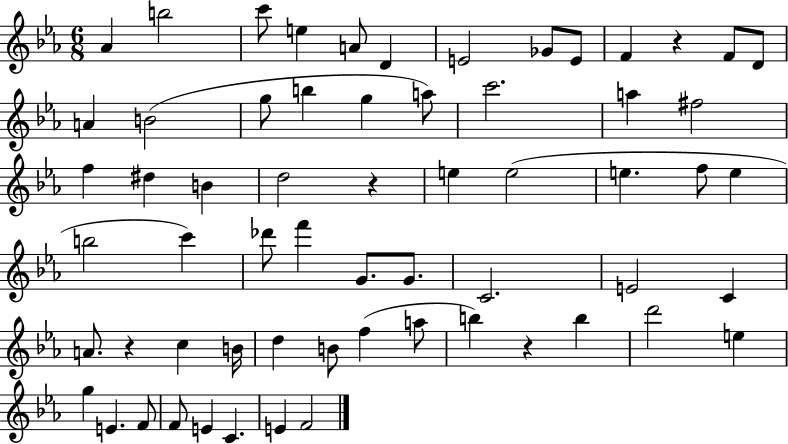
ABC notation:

X:1
T:
M:6/8
L:1/8
K:Eb
A2 =b4 | c' =e2 =A D2 | =E4 _G =E | F2 z2 F D |
=A2 (=B4 | g =b2 g2 =a) | c'6 | =a2 ^f4 |
f2 ^d2 =B2 | d4 z2 | =e2 (=e4 | =e3 f =e2 |
=b4 c'2) | _d' f'2 G3/2 G3/2 | C6 | =E4 C2 |
=A3/2 z2 c2 =B/2 | d2 =B (f2 =a | =b2) z2 =b2 | d'4 =e2 |
g2 =E3 F | F =E2 C3 | =E2 F4 |]